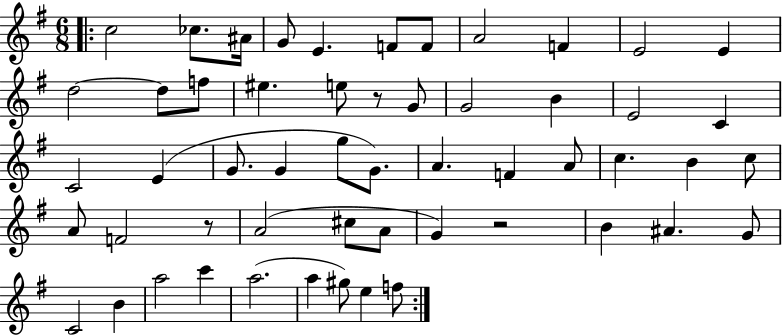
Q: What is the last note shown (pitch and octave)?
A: F5